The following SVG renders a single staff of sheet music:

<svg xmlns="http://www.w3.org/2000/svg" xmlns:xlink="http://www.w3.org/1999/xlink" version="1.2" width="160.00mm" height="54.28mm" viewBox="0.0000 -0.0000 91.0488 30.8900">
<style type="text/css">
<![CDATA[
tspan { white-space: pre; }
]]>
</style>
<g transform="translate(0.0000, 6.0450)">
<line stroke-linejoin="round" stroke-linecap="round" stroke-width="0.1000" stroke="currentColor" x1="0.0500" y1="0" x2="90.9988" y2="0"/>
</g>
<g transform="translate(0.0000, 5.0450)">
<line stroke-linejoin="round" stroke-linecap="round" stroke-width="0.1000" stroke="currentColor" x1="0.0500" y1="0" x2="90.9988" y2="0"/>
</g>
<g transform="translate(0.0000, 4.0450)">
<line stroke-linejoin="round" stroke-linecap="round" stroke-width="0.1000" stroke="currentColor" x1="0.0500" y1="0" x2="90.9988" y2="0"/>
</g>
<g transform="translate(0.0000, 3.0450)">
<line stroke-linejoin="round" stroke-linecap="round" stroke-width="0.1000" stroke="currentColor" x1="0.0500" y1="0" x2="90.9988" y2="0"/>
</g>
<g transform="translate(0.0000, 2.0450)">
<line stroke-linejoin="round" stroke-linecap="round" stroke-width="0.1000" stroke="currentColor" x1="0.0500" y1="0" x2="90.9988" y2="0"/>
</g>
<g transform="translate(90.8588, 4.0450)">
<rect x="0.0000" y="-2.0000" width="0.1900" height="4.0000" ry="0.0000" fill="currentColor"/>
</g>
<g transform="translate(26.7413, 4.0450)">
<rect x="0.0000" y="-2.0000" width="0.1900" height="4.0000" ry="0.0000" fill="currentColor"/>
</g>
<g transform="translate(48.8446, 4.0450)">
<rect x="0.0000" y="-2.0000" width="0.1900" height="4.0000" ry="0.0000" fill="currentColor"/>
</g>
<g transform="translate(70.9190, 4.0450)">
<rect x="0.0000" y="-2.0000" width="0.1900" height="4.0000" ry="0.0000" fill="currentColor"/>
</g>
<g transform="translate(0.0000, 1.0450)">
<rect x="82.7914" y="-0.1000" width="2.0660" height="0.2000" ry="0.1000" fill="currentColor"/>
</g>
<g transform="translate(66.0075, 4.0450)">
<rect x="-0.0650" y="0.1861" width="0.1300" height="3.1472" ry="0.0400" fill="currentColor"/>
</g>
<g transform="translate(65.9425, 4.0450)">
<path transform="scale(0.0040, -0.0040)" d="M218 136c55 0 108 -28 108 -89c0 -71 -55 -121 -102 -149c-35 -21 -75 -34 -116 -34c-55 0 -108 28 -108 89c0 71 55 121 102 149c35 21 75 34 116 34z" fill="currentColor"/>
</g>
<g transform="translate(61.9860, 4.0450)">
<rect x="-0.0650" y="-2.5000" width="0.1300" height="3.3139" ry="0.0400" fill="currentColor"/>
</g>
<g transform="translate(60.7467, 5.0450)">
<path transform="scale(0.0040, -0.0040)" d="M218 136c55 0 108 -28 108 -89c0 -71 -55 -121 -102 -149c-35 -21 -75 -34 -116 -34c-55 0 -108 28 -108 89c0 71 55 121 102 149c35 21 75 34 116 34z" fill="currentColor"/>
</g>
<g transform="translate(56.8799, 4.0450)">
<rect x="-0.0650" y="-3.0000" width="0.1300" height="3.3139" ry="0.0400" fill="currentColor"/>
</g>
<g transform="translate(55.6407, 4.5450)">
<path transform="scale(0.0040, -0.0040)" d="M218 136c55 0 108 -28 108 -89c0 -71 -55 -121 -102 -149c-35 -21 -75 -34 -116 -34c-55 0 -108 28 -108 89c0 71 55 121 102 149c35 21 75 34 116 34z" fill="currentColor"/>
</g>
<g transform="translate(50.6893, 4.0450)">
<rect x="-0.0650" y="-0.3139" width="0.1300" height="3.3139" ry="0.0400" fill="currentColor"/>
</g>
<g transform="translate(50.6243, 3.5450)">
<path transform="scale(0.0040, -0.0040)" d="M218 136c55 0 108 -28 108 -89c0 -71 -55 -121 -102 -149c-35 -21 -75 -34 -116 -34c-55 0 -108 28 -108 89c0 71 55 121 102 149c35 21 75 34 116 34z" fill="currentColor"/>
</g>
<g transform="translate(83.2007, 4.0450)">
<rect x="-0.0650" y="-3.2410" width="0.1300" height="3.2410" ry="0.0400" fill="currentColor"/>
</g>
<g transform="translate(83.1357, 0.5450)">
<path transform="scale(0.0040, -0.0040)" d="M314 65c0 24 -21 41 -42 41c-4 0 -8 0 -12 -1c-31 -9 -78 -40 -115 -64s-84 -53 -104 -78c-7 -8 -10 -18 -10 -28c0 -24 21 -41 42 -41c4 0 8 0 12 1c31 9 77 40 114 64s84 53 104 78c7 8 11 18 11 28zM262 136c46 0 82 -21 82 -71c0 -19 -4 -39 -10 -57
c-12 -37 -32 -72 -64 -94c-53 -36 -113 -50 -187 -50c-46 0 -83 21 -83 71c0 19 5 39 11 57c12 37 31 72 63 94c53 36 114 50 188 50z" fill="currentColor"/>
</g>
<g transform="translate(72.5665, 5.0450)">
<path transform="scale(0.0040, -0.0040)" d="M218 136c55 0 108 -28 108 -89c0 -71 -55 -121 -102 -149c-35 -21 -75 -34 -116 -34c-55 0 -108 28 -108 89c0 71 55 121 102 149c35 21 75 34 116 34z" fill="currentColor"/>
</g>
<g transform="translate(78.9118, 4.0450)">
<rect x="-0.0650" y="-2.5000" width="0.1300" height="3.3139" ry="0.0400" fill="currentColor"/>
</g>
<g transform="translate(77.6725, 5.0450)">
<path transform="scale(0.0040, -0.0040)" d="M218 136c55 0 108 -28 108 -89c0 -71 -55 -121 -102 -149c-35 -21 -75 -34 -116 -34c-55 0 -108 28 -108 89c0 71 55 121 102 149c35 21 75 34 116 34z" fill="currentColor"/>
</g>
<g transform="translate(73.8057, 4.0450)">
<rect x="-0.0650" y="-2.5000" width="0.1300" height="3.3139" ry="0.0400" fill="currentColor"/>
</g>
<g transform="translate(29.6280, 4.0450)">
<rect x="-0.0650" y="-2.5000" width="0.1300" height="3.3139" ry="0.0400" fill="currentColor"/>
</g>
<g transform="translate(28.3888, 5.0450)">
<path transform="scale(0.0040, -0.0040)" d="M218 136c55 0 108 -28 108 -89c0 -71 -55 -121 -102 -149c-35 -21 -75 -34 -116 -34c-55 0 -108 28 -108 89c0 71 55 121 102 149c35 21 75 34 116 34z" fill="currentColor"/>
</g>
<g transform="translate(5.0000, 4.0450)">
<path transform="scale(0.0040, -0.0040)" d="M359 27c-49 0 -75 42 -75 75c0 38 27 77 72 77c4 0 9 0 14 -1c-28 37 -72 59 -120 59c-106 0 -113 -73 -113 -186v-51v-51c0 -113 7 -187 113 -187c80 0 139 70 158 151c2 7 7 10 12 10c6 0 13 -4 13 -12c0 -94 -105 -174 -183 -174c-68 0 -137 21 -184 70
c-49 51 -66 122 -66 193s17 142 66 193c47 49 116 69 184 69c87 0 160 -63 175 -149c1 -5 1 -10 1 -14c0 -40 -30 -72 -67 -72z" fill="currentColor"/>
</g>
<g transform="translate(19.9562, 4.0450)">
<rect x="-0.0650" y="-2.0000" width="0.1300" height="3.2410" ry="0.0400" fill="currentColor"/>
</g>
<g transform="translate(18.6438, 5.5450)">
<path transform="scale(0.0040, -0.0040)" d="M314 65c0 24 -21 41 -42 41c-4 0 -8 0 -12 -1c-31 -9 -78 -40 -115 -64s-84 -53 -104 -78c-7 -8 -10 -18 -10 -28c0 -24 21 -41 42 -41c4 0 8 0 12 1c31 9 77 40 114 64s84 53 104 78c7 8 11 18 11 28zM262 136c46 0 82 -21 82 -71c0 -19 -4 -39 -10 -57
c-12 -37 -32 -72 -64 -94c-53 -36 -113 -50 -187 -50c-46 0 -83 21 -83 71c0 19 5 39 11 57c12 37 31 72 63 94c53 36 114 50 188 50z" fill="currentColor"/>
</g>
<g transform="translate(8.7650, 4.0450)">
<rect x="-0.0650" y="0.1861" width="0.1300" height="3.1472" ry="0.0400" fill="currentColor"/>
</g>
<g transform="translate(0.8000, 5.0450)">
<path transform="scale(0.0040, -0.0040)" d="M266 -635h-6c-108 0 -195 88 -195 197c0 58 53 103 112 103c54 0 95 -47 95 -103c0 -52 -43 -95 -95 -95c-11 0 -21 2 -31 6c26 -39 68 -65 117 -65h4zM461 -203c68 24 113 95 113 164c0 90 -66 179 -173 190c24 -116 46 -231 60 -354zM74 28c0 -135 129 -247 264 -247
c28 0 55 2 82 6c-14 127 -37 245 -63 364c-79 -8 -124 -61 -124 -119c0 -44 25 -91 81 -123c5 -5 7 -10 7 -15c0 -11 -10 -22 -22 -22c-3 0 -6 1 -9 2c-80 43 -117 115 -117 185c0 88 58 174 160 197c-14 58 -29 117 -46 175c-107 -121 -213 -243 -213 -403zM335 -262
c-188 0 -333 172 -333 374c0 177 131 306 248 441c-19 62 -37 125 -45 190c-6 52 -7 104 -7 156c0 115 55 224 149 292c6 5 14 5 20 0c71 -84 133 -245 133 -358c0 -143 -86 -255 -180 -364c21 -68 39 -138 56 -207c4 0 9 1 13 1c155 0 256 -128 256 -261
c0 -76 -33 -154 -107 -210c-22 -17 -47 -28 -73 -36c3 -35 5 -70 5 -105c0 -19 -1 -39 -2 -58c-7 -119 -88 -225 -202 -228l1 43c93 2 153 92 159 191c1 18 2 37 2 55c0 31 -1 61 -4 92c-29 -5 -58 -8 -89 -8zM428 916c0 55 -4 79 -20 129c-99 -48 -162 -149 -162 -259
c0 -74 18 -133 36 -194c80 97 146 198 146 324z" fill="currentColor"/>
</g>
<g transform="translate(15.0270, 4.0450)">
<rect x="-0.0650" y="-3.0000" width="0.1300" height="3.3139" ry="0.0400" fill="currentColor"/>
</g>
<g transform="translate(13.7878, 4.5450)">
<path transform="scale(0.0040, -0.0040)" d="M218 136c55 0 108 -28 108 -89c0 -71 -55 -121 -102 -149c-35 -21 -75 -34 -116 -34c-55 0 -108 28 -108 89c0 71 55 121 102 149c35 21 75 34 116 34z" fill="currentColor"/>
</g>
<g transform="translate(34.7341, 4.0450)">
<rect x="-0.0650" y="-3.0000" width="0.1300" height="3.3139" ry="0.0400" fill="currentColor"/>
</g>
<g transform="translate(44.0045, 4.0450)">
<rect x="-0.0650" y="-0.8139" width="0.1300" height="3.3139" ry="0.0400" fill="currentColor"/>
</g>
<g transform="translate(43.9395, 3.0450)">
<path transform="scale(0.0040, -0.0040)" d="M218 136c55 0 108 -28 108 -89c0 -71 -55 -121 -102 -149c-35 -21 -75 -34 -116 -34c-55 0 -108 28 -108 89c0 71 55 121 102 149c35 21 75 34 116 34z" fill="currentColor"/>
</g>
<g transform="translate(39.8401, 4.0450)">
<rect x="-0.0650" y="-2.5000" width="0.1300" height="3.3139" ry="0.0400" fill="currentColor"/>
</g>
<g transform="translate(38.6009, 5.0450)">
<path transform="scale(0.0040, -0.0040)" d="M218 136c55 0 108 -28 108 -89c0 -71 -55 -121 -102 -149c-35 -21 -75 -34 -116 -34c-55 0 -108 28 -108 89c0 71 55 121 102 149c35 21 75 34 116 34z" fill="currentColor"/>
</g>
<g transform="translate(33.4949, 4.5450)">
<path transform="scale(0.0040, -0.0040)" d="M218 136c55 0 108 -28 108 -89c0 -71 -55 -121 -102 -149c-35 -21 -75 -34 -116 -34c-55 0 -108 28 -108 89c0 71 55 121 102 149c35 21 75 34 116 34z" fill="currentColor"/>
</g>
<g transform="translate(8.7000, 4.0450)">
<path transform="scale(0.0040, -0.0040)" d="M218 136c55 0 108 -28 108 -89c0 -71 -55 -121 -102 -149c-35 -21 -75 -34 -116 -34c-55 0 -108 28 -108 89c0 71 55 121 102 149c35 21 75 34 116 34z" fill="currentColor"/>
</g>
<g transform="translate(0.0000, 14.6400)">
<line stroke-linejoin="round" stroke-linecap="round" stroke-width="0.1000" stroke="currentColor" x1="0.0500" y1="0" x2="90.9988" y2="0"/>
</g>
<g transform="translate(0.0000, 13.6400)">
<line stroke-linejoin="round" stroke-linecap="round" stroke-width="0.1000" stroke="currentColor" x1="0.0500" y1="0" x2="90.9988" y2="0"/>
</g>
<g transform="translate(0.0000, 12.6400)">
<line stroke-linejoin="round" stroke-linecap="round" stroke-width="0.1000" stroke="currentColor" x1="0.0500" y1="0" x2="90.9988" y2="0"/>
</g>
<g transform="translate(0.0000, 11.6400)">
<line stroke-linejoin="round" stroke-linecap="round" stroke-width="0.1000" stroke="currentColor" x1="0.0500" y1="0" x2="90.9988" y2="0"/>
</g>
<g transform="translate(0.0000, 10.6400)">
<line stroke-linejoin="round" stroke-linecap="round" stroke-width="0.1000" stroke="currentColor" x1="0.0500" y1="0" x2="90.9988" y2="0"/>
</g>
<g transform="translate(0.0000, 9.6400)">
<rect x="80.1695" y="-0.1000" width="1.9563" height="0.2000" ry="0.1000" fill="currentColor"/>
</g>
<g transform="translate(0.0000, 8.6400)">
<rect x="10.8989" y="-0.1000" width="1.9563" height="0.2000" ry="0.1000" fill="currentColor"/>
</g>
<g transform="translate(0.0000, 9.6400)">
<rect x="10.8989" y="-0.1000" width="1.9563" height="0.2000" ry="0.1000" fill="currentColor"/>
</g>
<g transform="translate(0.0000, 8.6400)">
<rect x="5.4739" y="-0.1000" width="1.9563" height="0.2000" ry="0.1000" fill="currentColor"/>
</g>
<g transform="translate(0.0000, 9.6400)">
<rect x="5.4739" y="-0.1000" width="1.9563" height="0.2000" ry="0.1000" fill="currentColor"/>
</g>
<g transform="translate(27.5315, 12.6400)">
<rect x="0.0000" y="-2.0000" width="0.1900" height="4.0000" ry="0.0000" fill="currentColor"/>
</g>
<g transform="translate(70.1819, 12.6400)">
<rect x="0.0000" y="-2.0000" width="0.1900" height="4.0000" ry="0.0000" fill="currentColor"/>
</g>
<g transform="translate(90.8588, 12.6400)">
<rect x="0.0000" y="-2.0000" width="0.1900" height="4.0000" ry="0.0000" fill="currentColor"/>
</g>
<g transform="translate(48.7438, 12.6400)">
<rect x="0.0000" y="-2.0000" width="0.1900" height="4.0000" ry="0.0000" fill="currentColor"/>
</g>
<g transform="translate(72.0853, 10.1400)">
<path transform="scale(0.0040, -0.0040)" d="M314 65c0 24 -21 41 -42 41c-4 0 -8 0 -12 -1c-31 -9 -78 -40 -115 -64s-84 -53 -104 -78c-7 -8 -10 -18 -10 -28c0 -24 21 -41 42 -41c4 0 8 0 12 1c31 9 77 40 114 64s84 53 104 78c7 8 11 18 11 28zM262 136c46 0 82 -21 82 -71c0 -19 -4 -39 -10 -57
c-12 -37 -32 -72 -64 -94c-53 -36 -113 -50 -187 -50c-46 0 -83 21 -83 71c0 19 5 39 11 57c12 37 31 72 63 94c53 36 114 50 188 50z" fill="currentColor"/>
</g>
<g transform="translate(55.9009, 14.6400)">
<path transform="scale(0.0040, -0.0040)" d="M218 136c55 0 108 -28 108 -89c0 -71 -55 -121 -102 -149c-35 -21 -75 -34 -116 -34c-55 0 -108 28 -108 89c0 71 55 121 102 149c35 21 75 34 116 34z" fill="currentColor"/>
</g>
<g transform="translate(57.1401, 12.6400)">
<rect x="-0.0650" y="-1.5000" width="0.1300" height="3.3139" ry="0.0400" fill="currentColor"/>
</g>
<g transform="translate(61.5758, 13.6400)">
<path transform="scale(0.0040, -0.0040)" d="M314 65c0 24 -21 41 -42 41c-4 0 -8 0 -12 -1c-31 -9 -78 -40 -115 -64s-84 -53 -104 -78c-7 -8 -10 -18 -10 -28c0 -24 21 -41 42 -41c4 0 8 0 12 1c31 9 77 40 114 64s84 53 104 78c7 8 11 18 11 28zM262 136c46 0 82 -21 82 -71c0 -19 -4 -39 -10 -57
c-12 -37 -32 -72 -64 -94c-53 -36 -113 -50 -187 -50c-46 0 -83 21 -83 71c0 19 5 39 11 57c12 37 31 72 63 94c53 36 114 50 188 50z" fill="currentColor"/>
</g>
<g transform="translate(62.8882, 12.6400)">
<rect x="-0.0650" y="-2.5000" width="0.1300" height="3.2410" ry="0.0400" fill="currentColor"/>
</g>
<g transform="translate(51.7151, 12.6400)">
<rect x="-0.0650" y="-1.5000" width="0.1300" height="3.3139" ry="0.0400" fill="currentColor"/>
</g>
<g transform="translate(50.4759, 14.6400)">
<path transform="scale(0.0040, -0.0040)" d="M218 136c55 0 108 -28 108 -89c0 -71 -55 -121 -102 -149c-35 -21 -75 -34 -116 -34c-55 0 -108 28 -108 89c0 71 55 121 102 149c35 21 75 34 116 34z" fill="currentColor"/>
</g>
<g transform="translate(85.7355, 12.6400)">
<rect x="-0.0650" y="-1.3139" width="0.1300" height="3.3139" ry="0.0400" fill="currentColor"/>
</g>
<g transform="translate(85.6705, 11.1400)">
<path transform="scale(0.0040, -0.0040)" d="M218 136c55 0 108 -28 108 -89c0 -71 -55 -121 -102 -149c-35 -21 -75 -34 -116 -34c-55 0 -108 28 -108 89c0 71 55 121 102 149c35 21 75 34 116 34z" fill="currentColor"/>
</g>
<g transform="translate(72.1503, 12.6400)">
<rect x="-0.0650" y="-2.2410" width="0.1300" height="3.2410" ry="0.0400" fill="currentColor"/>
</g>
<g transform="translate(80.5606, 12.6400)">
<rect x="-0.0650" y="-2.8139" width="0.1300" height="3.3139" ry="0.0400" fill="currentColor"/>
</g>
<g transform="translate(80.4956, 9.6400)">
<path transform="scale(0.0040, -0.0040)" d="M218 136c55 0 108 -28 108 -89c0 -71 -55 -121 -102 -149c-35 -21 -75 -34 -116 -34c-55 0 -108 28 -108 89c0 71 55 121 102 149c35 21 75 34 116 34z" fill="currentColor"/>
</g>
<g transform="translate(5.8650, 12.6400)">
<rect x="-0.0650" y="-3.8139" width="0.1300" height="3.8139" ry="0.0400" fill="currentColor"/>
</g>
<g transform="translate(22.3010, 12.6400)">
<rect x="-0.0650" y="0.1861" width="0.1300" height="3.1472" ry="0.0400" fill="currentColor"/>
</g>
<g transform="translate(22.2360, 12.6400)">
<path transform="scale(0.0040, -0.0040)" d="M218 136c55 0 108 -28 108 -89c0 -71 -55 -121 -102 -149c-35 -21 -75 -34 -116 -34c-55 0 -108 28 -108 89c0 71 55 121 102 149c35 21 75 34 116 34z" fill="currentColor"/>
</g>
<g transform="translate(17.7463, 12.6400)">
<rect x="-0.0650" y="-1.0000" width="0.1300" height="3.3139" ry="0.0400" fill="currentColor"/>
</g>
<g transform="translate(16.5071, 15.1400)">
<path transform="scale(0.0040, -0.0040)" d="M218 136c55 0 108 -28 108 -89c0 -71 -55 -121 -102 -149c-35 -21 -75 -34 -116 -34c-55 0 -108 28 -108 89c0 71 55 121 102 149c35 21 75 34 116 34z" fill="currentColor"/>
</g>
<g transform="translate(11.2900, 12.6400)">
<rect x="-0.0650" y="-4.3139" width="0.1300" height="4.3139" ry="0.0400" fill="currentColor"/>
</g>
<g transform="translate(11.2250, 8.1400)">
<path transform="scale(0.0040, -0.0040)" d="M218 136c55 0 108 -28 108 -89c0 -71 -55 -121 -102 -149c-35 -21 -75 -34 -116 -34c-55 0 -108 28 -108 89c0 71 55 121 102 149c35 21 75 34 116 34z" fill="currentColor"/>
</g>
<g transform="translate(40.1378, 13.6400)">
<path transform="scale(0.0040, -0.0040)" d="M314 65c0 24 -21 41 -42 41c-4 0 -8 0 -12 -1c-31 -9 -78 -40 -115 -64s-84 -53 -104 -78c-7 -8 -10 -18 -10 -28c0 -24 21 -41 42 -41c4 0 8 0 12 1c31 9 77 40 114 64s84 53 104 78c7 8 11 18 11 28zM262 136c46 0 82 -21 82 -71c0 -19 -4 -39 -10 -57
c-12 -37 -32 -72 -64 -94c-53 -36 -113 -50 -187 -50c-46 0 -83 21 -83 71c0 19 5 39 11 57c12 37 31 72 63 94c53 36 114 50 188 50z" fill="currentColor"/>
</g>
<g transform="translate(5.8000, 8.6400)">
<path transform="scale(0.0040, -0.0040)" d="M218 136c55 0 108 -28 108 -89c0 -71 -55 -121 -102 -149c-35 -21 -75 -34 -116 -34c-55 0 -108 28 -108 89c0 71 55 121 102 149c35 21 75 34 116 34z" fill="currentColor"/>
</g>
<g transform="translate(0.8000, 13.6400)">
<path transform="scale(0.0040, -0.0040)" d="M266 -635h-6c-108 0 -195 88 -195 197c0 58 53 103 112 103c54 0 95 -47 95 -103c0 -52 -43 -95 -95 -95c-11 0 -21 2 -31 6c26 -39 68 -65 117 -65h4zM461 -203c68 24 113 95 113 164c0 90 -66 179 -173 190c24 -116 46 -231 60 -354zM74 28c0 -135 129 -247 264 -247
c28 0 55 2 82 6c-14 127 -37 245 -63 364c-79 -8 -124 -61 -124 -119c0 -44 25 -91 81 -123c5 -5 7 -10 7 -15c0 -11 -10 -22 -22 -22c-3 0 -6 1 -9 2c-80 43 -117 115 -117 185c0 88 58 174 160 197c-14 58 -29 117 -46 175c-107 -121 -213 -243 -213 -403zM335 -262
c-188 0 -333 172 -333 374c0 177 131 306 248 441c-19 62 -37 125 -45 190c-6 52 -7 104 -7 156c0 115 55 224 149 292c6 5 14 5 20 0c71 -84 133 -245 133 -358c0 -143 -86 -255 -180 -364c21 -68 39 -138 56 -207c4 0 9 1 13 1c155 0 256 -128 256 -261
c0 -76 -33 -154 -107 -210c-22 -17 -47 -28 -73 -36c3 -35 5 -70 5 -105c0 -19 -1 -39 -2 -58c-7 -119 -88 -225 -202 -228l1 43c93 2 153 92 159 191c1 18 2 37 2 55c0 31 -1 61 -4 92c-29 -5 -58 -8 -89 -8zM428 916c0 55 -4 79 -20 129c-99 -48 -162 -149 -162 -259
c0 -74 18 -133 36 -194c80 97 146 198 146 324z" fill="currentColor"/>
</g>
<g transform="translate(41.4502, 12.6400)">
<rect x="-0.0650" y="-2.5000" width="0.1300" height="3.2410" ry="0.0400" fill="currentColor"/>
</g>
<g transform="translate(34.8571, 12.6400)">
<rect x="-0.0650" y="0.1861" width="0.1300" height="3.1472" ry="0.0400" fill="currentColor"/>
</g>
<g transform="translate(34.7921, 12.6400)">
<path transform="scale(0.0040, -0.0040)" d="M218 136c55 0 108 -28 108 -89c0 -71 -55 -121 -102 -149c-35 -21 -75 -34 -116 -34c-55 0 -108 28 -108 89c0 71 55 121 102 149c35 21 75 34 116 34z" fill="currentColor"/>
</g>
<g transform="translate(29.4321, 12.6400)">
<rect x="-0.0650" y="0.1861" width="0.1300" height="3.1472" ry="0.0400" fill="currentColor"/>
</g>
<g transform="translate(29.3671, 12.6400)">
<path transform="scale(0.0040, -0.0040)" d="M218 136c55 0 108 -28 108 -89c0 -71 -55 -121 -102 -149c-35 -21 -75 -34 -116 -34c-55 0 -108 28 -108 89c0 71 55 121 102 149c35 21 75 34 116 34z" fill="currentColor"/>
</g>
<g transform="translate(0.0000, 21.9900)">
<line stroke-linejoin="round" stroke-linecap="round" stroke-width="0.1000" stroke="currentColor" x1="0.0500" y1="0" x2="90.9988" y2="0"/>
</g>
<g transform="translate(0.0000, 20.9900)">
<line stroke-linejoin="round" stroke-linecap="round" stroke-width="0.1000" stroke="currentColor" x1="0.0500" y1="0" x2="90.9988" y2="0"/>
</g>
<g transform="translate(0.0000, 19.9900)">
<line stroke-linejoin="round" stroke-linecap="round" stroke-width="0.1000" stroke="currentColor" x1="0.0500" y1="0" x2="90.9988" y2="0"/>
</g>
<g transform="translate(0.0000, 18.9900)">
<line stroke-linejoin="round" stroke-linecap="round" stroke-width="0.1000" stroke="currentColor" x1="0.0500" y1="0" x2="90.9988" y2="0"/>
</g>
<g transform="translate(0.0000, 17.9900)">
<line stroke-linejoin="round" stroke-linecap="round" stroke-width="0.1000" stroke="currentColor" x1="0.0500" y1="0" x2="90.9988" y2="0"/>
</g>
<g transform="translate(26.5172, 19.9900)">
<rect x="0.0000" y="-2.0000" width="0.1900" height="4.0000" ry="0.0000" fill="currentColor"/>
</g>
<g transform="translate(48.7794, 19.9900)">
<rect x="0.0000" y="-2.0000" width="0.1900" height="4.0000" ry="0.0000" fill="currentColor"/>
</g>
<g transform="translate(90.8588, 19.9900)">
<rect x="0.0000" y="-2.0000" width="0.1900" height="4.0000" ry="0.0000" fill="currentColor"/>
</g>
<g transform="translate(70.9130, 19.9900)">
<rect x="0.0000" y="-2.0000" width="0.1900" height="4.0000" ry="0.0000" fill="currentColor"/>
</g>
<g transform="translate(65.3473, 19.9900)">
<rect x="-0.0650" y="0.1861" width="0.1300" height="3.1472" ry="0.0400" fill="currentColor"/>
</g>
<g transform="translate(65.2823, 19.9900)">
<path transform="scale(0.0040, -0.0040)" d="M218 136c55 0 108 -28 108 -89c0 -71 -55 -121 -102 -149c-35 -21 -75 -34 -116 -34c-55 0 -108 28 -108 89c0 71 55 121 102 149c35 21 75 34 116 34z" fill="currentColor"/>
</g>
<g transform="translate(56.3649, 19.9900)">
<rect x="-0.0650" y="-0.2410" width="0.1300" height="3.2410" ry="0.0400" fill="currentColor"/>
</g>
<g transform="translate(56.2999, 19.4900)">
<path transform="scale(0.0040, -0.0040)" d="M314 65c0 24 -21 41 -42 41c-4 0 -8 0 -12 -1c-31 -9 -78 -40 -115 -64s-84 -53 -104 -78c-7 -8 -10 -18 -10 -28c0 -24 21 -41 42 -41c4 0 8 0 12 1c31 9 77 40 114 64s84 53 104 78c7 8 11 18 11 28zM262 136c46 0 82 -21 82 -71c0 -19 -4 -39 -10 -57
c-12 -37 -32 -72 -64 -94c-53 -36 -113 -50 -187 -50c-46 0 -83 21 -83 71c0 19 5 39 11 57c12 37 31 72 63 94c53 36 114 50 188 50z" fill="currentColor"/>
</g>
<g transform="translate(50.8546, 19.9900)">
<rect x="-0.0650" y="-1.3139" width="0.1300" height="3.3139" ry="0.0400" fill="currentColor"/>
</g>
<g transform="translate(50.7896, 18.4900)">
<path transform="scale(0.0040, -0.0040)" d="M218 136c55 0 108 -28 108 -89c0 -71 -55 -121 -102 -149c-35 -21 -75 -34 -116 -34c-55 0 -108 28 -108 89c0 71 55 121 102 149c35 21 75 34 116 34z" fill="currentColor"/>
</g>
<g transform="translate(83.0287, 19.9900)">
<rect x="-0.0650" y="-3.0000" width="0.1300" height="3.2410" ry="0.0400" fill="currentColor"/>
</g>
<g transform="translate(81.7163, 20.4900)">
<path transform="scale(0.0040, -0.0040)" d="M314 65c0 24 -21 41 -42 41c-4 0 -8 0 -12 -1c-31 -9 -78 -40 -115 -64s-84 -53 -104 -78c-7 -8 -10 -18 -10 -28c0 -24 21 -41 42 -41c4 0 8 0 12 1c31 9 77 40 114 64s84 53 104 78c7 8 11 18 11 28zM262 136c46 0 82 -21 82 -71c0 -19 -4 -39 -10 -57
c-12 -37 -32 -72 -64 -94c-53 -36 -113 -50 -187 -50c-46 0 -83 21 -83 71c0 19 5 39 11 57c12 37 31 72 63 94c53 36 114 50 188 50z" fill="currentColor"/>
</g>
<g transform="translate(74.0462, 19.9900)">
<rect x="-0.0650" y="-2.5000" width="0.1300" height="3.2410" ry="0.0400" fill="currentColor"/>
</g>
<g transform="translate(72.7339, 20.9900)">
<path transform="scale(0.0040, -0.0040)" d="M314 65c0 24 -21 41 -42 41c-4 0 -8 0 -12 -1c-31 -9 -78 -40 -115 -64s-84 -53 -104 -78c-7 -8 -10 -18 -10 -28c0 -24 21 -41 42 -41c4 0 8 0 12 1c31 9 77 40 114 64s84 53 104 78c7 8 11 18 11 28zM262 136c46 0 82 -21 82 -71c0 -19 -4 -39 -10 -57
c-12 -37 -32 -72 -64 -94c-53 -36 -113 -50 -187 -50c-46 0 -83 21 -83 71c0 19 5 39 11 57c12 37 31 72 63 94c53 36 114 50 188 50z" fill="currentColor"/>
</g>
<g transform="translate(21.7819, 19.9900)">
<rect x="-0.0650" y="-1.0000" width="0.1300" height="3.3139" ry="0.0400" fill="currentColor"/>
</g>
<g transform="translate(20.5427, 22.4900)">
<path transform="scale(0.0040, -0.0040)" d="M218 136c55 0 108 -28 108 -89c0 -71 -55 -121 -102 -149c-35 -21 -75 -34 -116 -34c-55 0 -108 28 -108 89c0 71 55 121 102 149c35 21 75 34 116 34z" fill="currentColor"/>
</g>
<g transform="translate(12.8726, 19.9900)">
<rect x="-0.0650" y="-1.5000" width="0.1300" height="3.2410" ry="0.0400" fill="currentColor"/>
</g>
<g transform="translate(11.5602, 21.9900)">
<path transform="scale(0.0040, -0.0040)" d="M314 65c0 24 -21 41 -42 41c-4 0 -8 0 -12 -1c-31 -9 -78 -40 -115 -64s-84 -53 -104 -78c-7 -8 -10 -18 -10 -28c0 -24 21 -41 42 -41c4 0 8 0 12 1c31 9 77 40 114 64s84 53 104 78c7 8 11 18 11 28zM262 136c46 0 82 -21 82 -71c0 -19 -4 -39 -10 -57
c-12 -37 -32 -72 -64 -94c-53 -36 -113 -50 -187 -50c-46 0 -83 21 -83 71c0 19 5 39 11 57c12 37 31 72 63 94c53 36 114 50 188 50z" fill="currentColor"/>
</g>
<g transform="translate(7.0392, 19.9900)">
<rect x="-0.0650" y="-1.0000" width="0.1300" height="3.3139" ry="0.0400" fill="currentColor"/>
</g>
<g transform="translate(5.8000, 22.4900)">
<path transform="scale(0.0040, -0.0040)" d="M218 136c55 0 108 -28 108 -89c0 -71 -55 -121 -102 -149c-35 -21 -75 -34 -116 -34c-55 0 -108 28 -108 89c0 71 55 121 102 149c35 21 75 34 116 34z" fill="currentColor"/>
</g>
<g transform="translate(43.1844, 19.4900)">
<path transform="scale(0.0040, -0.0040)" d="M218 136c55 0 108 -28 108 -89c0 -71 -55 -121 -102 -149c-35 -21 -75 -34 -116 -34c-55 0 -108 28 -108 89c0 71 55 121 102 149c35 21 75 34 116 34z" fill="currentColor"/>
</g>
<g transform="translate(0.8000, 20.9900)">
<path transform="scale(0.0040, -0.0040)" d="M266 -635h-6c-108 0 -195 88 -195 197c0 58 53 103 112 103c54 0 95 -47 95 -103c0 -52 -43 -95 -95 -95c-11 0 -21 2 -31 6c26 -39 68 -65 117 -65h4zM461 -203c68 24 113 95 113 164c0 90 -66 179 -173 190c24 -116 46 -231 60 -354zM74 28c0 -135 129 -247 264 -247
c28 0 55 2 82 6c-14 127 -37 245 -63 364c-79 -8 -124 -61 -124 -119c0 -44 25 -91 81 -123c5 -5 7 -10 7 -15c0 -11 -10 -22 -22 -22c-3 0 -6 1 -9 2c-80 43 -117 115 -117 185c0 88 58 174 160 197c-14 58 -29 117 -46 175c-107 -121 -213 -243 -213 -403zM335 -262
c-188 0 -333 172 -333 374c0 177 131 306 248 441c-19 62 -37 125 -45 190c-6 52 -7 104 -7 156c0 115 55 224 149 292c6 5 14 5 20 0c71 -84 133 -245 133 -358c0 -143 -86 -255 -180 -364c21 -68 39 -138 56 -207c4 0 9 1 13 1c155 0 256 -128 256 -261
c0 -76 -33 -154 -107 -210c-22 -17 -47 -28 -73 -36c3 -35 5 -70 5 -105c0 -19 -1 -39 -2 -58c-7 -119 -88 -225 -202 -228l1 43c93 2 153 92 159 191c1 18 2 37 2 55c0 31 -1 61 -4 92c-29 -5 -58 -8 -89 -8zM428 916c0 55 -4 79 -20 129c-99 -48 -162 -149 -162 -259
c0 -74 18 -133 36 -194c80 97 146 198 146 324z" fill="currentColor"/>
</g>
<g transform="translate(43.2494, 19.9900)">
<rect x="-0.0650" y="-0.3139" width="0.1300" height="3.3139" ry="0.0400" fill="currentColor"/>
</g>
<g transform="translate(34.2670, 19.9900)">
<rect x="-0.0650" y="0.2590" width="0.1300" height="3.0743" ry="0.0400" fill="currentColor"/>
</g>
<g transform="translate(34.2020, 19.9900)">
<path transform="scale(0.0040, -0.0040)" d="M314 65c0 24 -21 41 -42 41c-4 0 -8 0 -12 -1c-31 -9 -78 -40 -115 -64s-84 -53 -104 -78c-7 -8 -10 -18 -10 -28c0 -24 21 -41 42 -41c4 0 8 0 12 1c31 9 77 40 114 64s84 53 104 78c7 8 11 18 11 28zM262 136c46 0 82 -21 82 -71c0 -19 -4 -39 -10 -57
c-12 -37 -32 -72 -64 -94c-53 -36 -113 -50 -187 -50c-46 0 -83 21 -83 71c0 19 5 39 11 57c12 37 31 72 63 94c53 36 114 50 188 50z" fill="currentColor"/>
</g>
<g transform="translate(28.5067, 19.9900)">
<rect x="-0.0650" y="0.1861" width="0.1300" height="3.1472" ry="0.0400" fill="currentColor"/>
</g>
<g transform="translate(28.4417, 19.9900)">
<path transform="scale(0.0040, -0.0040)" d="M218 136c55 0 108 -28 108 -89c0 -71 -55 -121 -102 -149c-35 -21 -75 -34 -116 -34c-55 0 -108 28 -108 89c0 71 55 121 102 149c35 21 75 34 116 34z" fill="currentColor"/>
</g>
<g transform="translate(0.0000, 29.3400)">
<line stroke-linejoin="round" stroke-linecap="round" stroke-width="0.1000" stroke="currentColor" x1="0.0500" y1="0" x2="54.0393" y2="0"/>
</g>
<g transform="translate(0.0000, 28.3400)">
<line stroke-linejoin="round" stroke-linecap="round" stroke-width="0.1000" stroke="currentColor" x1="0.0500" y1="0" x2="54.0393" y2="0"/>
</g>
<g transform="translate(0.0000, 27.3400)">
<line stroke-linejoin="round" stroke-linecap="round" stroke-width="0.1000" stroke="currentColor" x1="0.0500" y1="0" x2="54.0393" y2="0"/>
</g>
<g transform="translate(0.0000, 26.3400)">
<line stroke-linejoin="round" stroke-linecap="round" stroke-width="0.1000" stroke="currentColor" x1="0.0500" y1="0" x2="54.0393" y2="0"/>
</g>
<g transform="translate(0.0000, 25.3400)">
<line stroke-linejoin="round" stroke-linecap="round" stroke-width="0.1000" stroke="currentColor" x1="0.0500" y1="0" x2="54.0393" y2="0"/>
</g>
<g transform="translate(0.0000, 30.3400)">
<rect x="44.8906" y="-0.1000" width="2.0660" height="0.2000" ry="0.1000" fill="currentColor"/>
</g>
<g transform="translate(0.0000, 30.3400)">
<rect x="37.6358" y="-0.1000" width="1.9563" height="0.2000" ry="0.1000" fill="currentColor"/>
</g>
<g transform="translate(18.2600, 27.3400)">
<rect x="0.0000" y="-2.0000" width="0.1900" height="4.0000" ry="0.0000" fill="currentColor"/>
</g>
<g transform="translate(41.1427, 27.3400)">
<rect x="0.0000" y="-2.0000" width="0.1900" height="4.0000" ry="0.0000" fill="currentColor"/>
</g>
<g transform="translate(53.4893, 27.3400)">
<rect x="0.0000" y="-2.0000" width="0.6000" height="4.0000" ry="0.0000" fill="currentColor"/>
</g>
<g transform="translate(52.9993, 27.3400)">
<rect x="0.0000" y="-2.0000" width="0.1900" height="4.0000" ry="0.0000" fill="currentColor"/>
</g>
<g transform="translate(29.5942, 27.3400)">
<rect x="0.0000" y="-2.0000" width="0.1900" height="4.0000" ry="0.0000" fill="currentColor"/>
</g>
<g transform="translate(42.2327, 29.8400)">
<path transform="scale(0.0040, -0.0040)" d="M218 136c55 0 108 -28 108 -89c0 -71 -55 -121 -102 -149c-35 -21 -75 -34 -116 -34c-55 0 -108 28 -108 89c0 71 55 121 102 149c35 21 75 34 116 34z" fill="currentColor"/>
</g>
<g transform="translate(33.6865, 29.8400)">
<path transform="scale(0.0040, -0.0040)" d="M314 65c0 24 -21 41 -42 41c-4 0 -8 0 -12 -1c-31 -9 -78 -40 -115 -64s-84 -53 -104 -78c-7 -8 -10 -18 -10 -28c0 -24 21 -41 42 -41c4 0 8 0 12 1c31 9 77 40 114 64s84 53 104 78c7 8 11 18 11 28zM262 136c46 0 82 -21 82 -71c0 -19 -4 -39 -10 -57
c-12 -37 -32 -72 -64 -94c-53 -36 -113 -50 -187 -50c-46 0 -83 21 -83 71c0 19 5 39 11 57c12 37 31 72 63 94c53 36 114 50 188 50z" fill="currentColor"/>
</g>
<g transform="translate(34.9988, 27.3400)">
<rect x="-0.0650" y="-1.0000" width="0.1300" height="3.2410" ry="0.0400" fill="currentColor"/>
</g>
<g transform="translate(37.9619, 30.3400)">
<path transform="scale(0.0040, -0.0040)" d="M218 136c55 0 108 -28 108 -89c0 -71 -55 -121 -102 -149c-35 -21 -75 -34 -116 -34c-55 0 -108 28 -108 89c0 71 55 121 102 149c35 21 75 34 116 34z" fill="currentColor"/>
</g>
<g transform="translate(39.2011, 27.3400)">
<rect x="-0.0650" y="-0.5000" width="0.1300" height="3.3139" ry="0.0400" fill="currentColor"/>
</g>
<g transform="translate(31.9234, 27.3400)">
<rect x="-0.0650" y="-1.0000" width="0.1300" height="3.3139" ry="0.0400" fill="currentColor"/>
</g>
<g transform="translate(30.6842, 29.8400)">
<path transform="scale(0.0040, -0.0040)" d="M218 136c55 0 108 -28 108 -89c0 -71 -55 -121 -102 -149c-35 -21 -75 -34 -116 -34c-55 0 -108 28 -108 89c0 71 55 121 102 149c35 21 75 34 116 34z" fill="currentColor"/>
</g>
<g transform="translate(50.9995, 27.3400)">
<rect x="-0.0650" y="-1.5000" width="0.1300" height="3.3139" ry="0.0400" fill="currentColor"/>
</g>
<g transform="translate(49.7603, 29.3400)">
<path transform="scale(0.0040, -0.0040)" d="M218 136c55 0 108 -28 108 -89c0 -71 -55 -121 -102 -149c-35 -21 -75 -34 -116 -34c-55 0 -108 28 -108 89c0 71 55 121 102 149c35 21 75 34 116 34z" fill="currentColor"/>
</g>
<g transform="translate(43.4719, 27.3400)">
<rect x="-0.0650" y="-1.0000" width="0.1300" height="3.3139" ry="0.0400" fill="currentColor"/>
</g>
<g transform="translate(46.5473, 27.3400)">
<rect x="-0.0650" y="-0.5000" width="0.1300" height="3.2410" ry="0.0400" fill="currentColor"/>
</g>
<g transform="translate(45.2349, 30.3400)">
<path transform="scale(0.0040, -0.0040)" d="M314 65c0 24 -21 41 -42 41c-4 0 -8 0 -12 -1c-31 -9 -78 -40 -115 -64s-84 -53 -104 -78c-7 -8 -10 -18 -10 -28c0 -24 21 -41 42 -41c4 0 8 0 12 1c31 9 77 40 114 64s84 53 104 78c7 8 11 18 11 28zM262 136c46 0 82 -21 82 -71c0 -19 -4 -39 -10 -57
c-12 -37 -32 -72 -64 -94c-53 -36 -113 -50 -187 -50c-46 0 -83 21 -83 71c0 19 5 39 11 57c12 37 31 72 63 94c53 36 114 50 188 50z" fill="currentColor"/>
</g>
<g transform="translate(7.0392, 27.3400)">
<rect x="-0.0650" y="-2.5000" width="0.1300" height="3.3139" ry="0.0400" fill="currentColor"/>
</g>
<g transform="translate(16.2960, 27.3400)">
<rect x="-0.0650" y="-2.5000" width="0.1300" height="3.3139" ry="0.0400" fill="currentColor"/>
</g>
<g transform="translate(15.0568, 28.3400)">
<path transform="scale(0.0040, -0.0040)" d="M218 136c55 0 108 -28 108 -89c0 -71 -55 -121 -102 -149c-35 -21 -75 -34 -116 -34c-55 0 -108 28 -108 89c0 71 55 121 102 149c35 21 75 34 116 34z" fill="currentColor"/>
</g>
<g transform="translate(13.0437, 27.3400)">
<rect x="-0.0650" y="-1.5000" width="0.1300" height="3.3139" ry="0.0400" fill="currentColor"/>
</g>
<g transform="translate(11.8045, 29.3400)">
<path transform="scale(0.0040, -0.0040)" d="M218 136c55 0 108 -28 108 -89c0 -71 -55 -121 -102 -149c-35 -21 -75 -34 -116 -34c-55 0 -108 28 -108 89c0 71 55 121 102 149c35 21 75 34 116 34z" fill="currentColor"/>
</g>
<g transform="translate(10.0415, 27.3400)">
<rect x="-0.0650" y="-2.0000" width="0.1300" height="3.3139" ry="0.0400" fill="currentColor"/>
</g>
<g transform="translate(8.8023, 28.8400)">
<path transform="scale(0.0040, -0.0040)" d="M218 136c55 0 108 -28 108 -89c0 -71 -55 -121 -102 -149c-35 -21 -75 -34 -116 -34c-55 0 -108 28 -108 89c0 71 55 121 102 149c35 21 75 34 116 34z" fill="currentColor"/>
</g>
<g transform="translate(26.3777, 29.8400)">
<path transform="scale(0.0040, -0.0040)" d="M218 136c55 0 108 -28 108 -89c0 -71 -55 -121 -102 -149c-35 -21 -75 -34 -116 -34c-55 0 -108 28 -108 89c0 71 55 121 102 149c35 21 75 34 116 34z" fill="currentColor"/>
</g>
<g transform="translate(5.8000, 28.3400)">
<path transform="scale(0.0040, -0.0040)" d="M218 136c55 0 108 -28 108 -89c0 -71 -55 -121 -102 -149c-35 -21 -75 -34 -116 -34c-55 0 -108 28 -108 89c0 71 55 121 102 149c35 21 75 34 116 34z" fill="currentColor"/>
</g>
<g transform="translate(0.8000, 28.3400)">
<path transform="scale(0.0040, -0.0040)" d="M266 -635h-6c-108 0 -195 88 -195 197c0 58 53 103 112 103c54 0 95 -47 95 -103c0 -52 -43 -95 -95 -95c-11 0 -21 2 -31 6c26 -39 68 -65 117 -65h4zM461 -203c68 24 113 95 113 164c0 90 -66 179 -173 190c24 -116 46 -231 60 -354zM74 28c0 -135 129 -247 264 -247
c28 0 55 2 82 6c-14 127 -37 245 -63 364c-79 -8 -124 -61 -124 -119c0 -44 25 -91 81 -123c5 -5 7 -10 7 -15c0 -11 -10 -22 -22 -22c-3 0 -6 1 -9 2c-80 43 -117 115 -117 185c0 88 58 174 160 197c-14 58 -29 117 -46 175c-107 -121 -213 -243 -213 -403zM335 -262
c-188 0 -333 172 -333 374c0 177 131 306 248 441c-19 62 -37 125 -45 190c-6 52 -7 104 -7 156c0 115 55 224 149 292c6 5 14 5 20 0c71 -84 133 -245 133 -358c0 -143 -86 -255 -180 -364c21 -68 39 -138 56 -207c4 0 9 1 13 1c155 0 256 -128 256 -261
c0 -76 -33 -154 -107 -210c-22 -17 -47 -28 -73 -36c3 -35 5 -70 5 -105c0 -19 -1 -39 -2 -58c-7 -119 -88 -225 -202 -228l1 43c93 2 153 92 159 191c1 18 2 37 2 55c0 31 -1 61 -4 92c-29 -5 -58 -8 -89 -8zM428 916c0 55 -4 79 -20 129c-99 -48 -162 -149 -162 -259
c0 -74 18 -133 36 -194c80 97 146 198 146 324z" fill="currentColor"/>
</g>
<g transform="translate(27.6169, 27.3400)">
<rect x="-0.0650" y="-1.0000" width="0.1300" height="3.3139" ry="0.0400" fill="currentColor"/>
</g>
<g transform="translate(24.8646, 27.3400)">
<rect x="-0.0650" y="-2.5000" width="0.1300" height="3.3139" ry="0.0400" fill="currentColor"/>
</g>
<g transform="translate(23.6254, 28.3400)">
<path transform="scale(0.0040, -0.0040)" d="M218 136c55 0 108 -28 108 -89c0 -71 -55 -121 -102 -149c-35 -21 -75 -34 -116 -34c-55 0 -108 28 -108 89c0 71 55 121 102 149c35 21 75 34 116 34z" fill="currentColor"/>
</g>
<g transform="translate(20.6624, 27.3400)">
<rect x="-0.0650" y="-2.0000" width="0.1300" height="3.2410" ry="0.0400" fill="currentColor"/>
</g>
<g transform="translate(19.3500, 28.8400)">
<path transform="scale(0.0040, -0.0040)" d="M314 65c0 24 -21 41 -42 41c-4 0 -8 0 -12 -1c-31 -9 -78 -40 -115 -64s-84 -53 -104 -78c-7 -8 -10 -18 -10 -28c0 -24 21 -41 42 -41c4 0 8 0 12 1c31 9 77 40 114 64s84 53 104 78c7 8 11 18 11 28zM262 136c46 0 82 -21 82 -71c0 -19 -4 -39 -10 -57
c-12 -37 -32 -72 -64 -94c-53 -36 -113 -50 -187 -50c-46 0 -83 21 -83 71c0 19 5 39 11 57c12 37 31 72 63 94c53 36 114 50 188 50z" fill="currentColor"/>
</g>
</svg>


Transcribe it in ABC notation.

X:1
T:
M:C
L:1/8
K:C
B2 A2 F4 | G2 A2 G2 d2 | c2 A2 G2 B2 | G2 G2 b4 |
c'2 d'2 D2 B2 | B2 B2 G4 | E2 E2 G4 | g4 a2 e2 |
D2 E4 D2 | B2 B4 c2 | e2 c4 B2 | G4 A4 |
G2 F2 E2 G2 | F4 G2 D2 | D2 D4 C2 | D2 C4 E2 |]